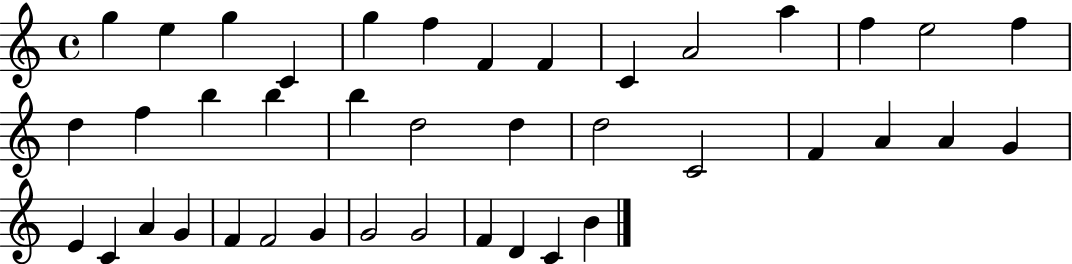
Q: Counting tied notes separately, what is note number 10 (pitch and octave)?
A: A4